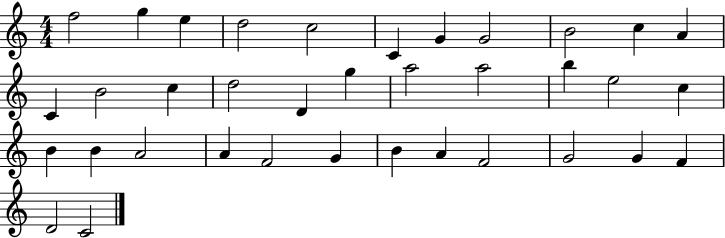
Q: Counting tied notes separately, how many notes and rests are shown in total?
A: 36